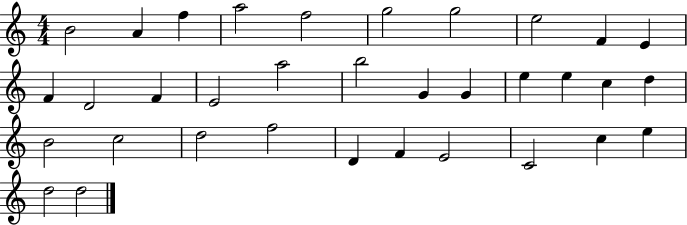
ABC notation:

X:1
T:
M:4/4
L:1/8
K:C
B4 A2 f2 | a4 f4 | g4 g4 | e4 F2 E2 |
F2 D4 F2 | E4 a4 | b4 G2 G2 | e2 e2 c2 d2 |
B4 c4 | d4 f4 | D2 F2 E4 | C4 c2 e2 |
d4 d4 |]